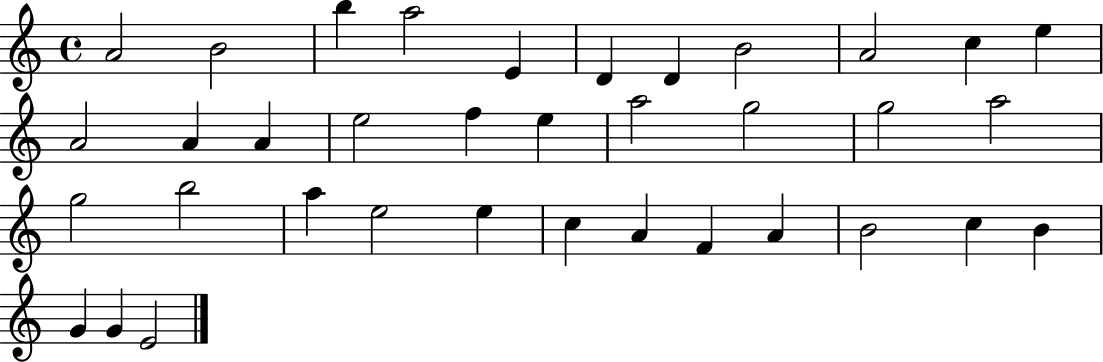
{
  \clef treble
  \time 4/4
  \defaultTimeSignature
  \key c \major
  a'2 b'2 | b''4 a''2 e'4 | d'4 d'4 b'2 | a'2 c''4 e''4 | \break a'2 a'4 a'4 | e''2 f''4 e''4 | a''2 g''2 | g''2 a''2 | \break g''2 b''2 | a''4 e''2 e''4 | c''4 a'4 f'4 a'4 | b'2 c''4 b'4 | \break g'4 g'4 e'2 | \bar "|."
}